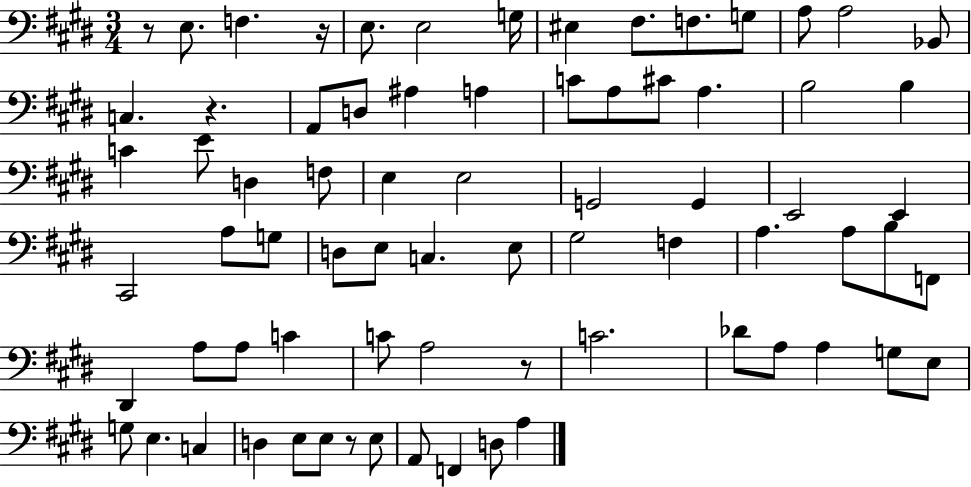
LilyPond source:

{
  \clef bass
  \numericTimeSignature
  \time 3/4
  \key e \major
  r8 e8. f4. r16 | e8. e2 g16 | eis4 fis8. f8. g8 | a8 a2 bes,8 | \break c4. r4. | a,8 d8 ais4 a4 | c'8 a8 cis'8 a4. | b2 b4 | \break c'4 e'8 d4 f8 | e4 e2 | g,2 g,4 | e,2 e,4 | \break cis,2 a8 g8 | d8 e8 c4. e8 | gis2 f4 | a4. a8 b8 f,8 | \break dis,4 a8 a8 c'4 | c'8 a2 r8 | c'2. | des'8 a8 a4 g8 e8 | \break g8 e4. c4 | d4 e8 e8 r8 e8 | a,8 f,4 d8 a4 | \bar "|."
}